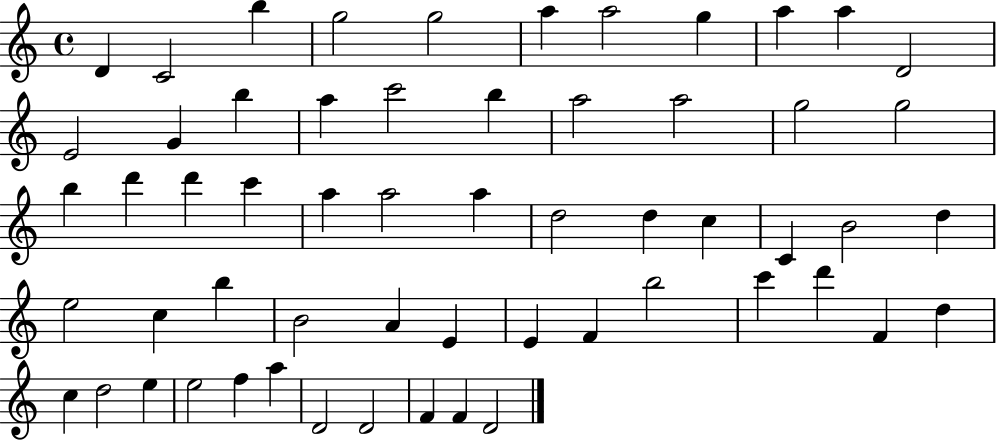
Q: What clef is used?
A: treble